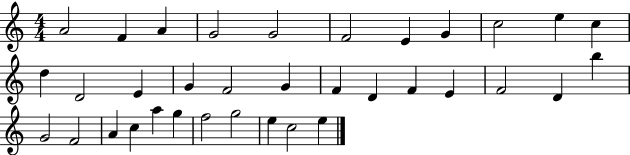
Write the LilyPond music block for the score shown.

{
  \clef treble
  \numericTimeSignature
  \time 4/4
  \key c \major
  a'2 f'4 a'4 | g'2 g'2 | f'2 e'4 g'4 | c''2 e''4 c''4 | \break d''4 d'2 e'4 | g'4 f'2 g'4 | f'4 d'4 f'4 e'4 | f'2 d'4 b''4 | \break g'2 f'2 | a'4 c''4 a''4 g''4 | f''2 g''2 | e''4 c''2 e''4 | \break \bar "|."
}